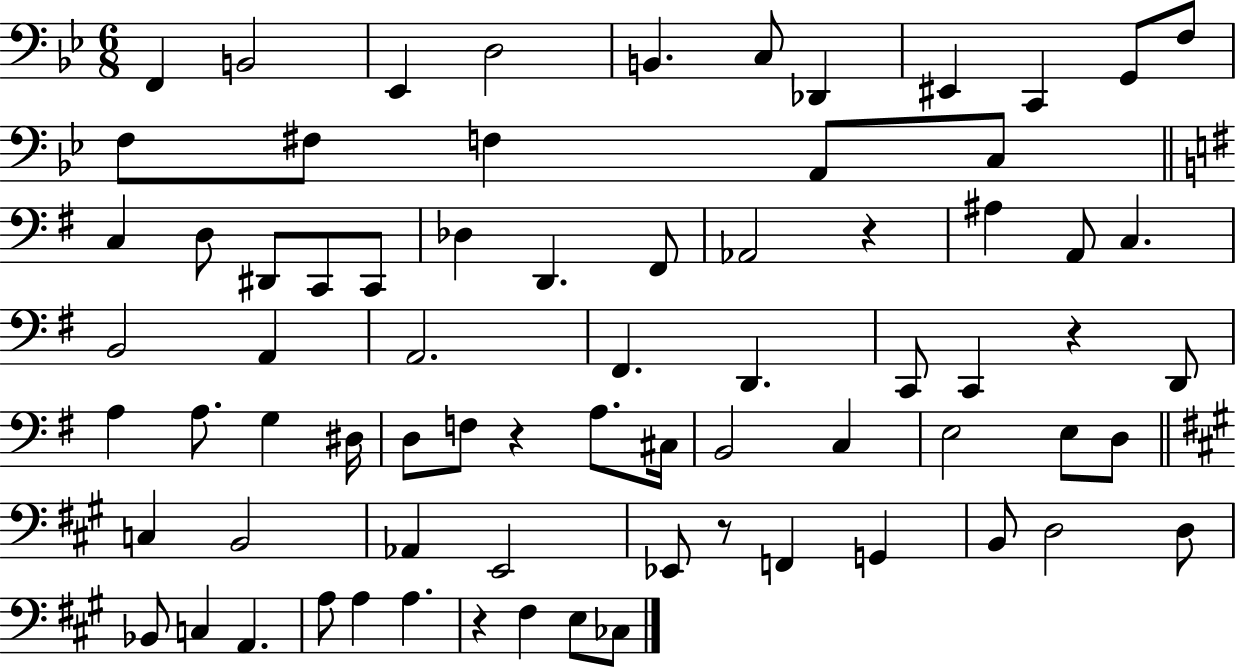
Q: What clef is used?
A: bass